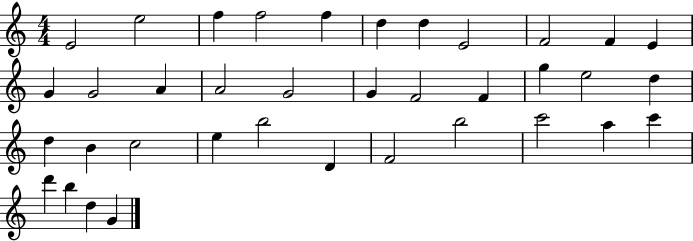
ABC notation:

X:1
T:
M:4/4
L:1/8
K:C
E4 e4 | f2 f4 f2 | d2 d2 E4 | F4 F2 E2 |
G2 G4 A2 | A4 G4 | G2 F4 F2 | g2 e4 d2 |
d2 B2 c4 | e2 b4 D2 | F4 b4 | c'4 a2 c'2 |
d'2 b2 d2 G2 |]